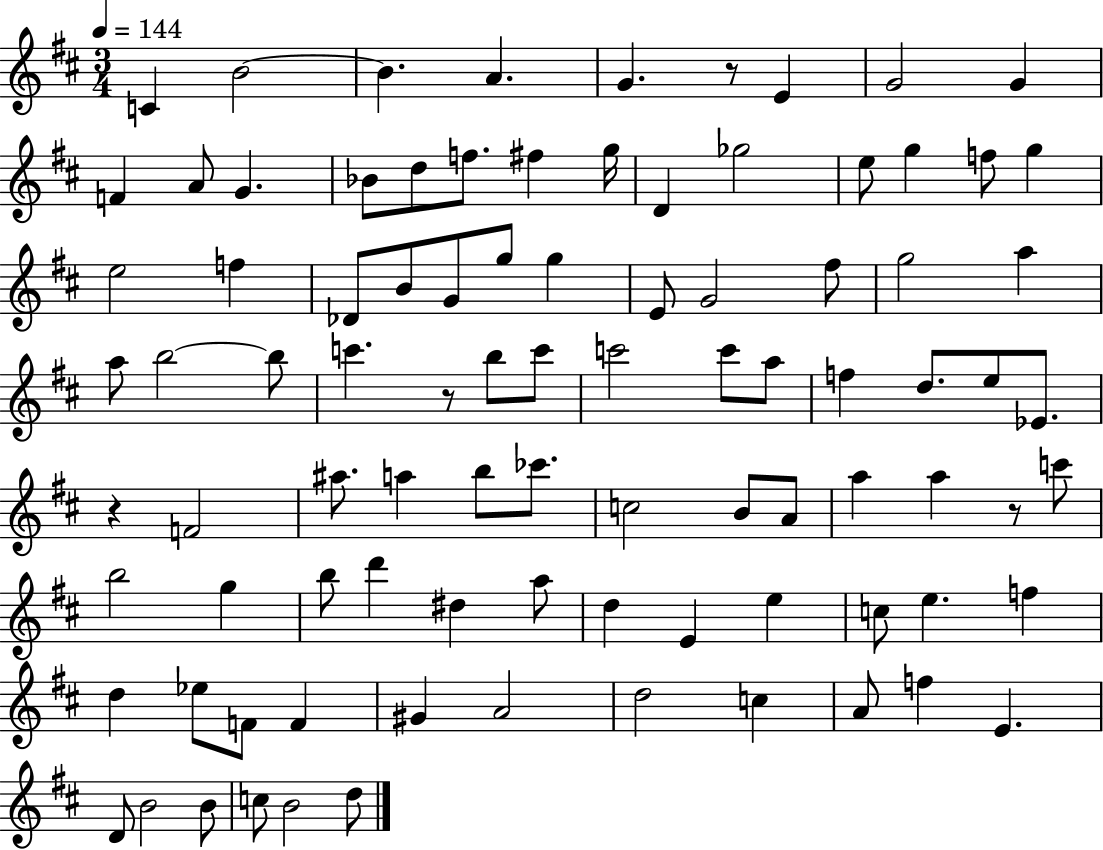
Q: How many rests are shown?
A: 4